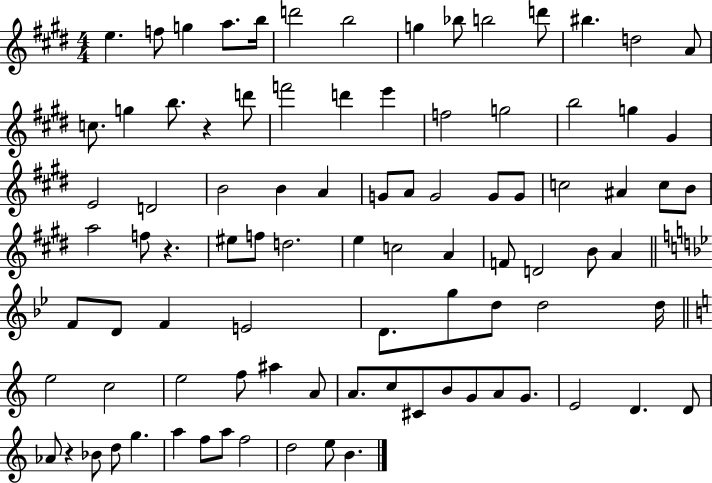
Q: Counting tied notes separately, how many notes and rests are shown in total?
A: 91